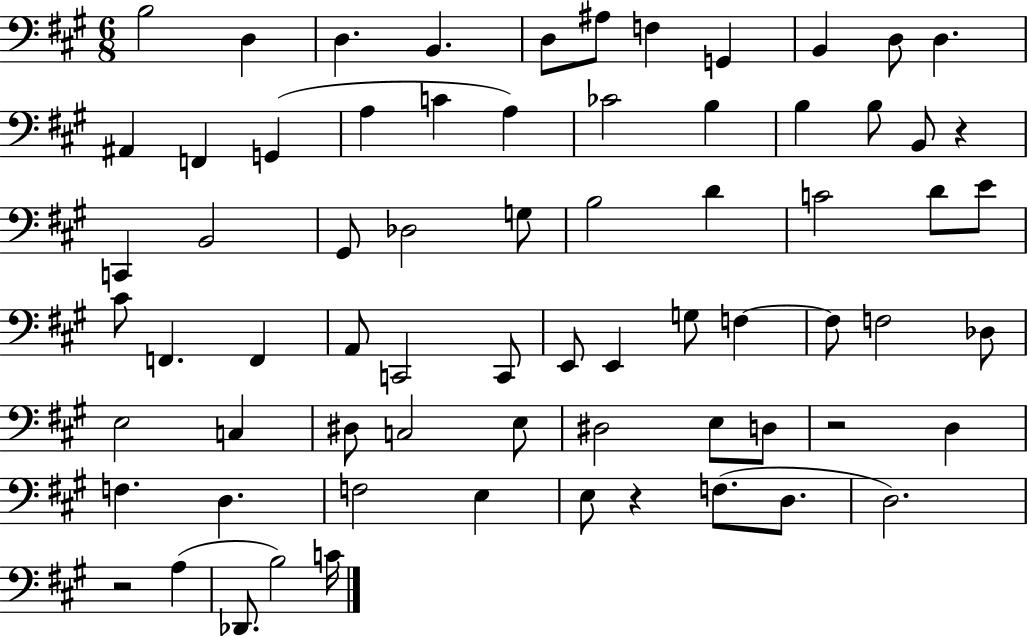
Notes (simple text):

B3/h D3/q D3/q. B2/q. D3/e A#3/e F3/q G2/q B2/q D3/e D3/q. A#2/q F2/q G2/q A3/q C4/q A3/q Cb4/h B3/q B3/q B3/e B2/e R/q C2/q B2/h G#2/e Db3/h G3/e B3/h D4/q C4/h D4/e E4/e C#4/e F2/q. F2/q A2/e C2/h C2/e E2/e E2/q G3/e F3/q F3/e F3/h Db3/e E3/h C3/q D#3/e C3/h E3/e D#3/h E3/e D3/e R/h D3/q F3/q. D3/q. F3/h E3/q E3/e R/q F3/e. D3/e. D3/h. R/h A3/q Db2/e. B3/h C4/s